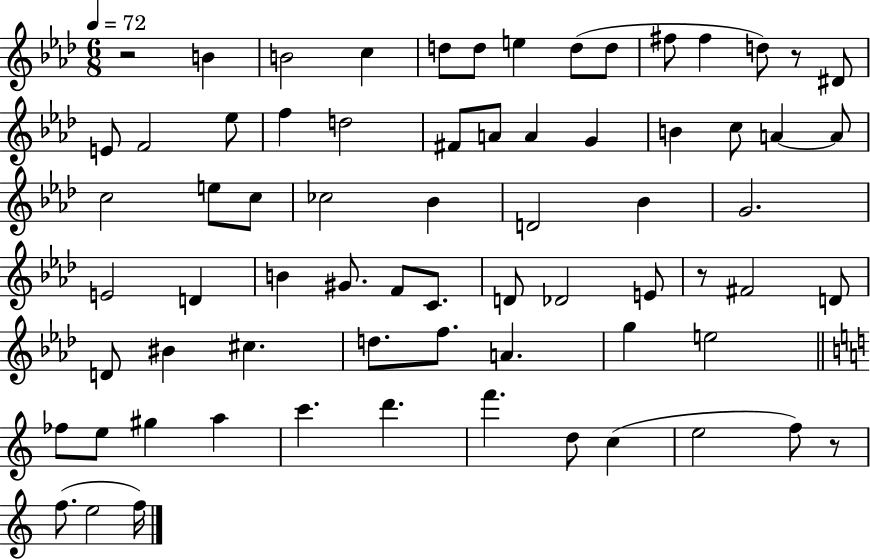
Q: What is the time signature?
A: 6/8